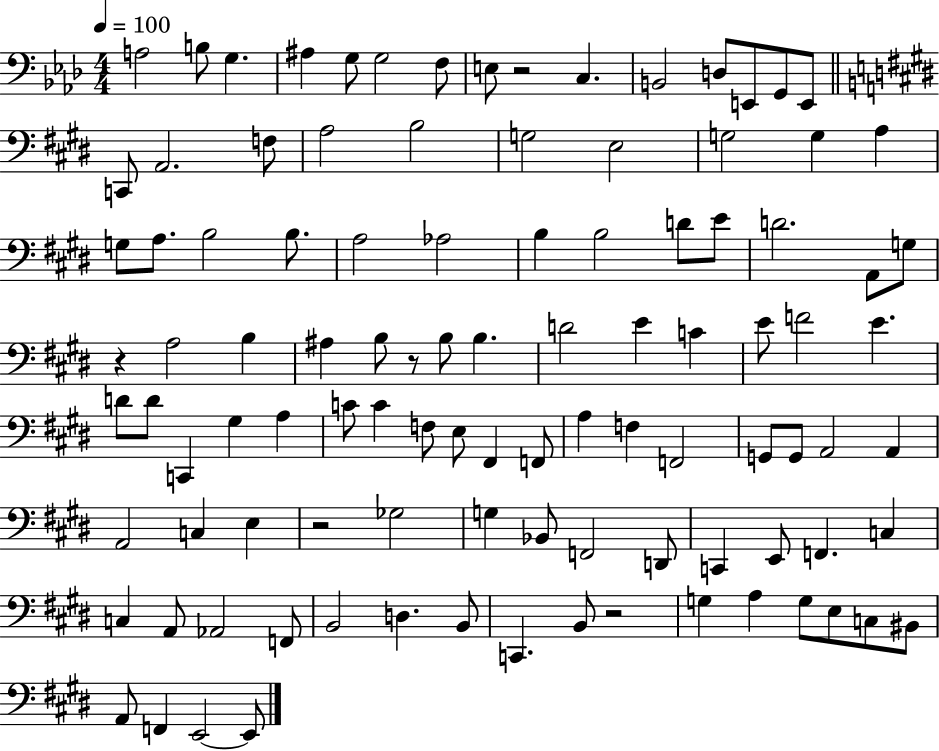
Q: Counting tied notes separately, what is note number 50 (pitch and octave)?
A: D4